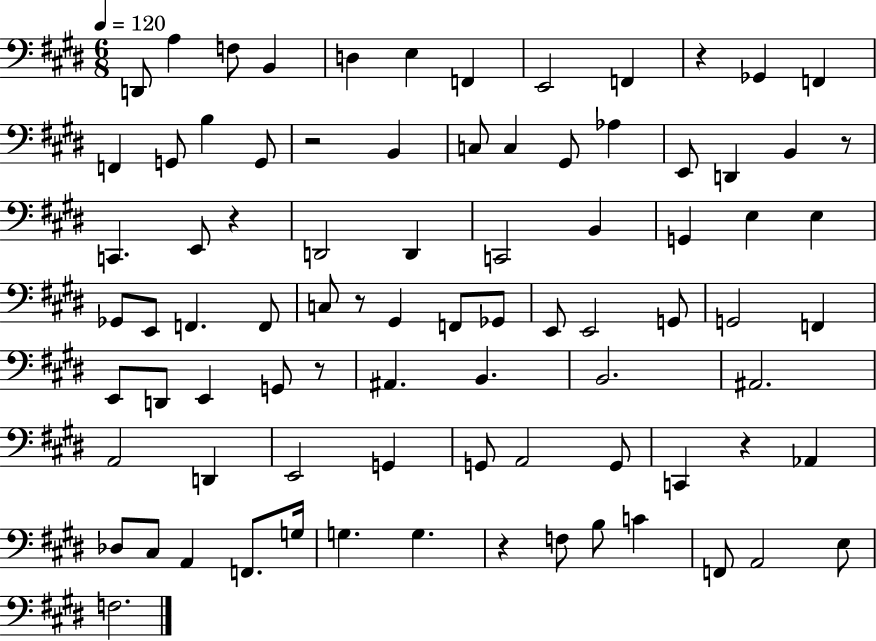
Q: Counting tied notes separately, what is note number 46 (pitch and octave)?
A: E2